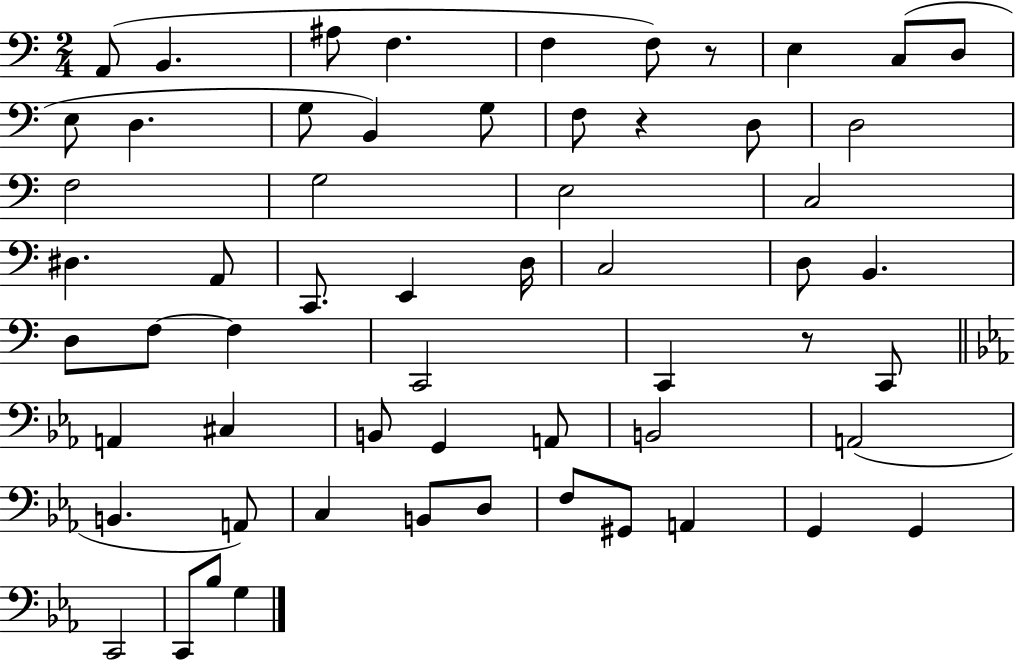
X:1
T:
M:2/4
L:1/8
K:C clef=bass
(A,, B,,3 | ^A, F,3 | F,2 F,) z | E,2 (C, D, |
E, D,3 | G, B,,2) G, | F, z2 D, | D,4 |
F,4 | G,4 | E,4 | C,4 |
^D,3 A,, | C,,3/2 E,,2 D,/2 | C,4 | D, B,,3 |
D, F,- F,2 | C,,4 | C,,2 z C,, ||
K:Eb clef=bass
=A,,2 ^C,2 | =B,, G,,2 =A,, | =B,,4 | (=A,,4 |
=B,,3 =A,,) | C,2 =B,, D, | F, ^G,, =A,,2 | G,,2 G,,2 |
C,,4 | C,, B, G,2 |]